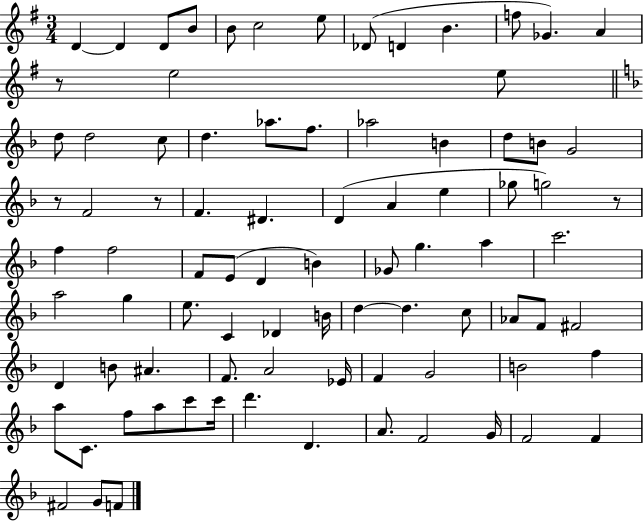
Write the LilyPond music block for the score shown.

{
  \clef treble
  \numericTimeSignature
  \time 3/4
  \key g \major
  d'4~ d'4 d'8 b'8 | b'8 c''2 e''8 | des'8( d'4 b'4. | f''8 ges'4.) a'4 | \break r8 e''2 e''8 | \bar "||" \break \key f \major d''8 d''2 c''8 | d''4. aes''8. f''8. | aes''2 b'4 | d''8 b'8 g'2 | \break r8 f'2 r8 | f'4. dis'4. | d'4( a'4 e''4 | ges''8 g''2) r8 | \break f''4 f''2 | f'8 e'8( d'4 b'4) | ges'8 g''4. a''4 | c'''2. | \break a''2 g''4 | e''8. c'4 des'4 b'16 | d''4~ d''4. c''8 | aes'8 f'8 fis'2 | \break d'4 b'8 ais'4. | f'8. a'2 ees'16 | f'4 g'2 | b'2 f''4 | \break a''8 c'8. f''8 a''8 c'''8 c'''16 | d'''4. d'4. | a'8. f'2 g'16 | f'2 f'4 | \break fis'2 g'8 f'8 | \bar "|."
}